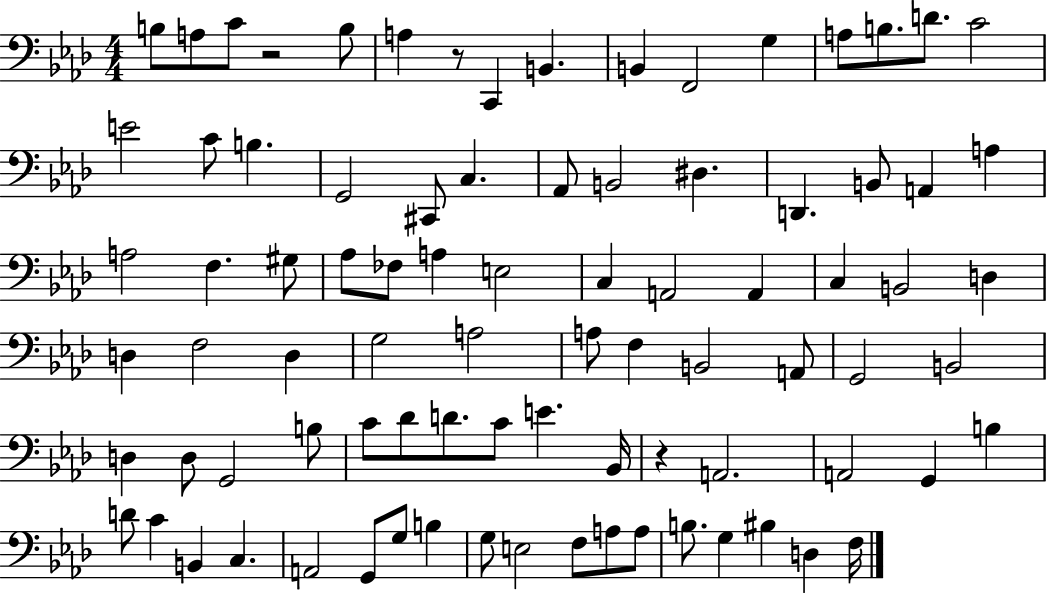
X:1
T:
M:4/4
L:1/8
K:Ab clef=bass
=B, =A, C z4 =B, | =A,2 z C,,2 =B,,3 | =B,,2 F,,4 G,2 | =A, =B,3/2 =D3/2 C4 |
=E4 C =B,3 | G,,4 ^C,, =C,3 | A,, =B,,4 ^D,3 | =D,,3 =B,, =A,,2 =A,2 |
=A,4 F,3 ^G, | A, _F, =A,2 =E,4 | C,2 =A,,4 =A,,2 | C,2 =B,,4 =D,2 |
=D,2 F,4 =D,2 | G,4 =A,4 | =A, F,2 =B,,4 =A,, | G,,4 =B,,4 |
=D,2 =D, G,,4 =B, | C D =D3/2 C =E3 B,,/2 | z2 =A,,6 | =A,,4 G,,2 =B,2 |
=D C2 =B,,2 C,3 | =A,,4 G,, G, =B,2 | G, =E,4 F, =A, =A, | =B,3/2 G,2 ^B,2 =D,2 F,/2 |]